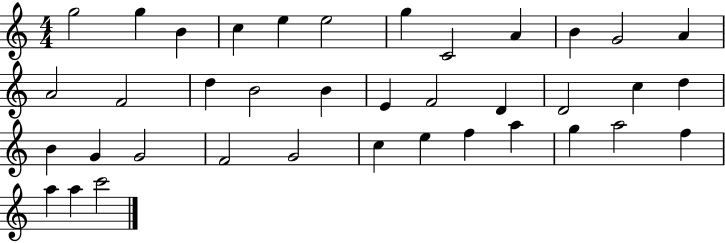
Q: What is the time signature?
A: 4/4